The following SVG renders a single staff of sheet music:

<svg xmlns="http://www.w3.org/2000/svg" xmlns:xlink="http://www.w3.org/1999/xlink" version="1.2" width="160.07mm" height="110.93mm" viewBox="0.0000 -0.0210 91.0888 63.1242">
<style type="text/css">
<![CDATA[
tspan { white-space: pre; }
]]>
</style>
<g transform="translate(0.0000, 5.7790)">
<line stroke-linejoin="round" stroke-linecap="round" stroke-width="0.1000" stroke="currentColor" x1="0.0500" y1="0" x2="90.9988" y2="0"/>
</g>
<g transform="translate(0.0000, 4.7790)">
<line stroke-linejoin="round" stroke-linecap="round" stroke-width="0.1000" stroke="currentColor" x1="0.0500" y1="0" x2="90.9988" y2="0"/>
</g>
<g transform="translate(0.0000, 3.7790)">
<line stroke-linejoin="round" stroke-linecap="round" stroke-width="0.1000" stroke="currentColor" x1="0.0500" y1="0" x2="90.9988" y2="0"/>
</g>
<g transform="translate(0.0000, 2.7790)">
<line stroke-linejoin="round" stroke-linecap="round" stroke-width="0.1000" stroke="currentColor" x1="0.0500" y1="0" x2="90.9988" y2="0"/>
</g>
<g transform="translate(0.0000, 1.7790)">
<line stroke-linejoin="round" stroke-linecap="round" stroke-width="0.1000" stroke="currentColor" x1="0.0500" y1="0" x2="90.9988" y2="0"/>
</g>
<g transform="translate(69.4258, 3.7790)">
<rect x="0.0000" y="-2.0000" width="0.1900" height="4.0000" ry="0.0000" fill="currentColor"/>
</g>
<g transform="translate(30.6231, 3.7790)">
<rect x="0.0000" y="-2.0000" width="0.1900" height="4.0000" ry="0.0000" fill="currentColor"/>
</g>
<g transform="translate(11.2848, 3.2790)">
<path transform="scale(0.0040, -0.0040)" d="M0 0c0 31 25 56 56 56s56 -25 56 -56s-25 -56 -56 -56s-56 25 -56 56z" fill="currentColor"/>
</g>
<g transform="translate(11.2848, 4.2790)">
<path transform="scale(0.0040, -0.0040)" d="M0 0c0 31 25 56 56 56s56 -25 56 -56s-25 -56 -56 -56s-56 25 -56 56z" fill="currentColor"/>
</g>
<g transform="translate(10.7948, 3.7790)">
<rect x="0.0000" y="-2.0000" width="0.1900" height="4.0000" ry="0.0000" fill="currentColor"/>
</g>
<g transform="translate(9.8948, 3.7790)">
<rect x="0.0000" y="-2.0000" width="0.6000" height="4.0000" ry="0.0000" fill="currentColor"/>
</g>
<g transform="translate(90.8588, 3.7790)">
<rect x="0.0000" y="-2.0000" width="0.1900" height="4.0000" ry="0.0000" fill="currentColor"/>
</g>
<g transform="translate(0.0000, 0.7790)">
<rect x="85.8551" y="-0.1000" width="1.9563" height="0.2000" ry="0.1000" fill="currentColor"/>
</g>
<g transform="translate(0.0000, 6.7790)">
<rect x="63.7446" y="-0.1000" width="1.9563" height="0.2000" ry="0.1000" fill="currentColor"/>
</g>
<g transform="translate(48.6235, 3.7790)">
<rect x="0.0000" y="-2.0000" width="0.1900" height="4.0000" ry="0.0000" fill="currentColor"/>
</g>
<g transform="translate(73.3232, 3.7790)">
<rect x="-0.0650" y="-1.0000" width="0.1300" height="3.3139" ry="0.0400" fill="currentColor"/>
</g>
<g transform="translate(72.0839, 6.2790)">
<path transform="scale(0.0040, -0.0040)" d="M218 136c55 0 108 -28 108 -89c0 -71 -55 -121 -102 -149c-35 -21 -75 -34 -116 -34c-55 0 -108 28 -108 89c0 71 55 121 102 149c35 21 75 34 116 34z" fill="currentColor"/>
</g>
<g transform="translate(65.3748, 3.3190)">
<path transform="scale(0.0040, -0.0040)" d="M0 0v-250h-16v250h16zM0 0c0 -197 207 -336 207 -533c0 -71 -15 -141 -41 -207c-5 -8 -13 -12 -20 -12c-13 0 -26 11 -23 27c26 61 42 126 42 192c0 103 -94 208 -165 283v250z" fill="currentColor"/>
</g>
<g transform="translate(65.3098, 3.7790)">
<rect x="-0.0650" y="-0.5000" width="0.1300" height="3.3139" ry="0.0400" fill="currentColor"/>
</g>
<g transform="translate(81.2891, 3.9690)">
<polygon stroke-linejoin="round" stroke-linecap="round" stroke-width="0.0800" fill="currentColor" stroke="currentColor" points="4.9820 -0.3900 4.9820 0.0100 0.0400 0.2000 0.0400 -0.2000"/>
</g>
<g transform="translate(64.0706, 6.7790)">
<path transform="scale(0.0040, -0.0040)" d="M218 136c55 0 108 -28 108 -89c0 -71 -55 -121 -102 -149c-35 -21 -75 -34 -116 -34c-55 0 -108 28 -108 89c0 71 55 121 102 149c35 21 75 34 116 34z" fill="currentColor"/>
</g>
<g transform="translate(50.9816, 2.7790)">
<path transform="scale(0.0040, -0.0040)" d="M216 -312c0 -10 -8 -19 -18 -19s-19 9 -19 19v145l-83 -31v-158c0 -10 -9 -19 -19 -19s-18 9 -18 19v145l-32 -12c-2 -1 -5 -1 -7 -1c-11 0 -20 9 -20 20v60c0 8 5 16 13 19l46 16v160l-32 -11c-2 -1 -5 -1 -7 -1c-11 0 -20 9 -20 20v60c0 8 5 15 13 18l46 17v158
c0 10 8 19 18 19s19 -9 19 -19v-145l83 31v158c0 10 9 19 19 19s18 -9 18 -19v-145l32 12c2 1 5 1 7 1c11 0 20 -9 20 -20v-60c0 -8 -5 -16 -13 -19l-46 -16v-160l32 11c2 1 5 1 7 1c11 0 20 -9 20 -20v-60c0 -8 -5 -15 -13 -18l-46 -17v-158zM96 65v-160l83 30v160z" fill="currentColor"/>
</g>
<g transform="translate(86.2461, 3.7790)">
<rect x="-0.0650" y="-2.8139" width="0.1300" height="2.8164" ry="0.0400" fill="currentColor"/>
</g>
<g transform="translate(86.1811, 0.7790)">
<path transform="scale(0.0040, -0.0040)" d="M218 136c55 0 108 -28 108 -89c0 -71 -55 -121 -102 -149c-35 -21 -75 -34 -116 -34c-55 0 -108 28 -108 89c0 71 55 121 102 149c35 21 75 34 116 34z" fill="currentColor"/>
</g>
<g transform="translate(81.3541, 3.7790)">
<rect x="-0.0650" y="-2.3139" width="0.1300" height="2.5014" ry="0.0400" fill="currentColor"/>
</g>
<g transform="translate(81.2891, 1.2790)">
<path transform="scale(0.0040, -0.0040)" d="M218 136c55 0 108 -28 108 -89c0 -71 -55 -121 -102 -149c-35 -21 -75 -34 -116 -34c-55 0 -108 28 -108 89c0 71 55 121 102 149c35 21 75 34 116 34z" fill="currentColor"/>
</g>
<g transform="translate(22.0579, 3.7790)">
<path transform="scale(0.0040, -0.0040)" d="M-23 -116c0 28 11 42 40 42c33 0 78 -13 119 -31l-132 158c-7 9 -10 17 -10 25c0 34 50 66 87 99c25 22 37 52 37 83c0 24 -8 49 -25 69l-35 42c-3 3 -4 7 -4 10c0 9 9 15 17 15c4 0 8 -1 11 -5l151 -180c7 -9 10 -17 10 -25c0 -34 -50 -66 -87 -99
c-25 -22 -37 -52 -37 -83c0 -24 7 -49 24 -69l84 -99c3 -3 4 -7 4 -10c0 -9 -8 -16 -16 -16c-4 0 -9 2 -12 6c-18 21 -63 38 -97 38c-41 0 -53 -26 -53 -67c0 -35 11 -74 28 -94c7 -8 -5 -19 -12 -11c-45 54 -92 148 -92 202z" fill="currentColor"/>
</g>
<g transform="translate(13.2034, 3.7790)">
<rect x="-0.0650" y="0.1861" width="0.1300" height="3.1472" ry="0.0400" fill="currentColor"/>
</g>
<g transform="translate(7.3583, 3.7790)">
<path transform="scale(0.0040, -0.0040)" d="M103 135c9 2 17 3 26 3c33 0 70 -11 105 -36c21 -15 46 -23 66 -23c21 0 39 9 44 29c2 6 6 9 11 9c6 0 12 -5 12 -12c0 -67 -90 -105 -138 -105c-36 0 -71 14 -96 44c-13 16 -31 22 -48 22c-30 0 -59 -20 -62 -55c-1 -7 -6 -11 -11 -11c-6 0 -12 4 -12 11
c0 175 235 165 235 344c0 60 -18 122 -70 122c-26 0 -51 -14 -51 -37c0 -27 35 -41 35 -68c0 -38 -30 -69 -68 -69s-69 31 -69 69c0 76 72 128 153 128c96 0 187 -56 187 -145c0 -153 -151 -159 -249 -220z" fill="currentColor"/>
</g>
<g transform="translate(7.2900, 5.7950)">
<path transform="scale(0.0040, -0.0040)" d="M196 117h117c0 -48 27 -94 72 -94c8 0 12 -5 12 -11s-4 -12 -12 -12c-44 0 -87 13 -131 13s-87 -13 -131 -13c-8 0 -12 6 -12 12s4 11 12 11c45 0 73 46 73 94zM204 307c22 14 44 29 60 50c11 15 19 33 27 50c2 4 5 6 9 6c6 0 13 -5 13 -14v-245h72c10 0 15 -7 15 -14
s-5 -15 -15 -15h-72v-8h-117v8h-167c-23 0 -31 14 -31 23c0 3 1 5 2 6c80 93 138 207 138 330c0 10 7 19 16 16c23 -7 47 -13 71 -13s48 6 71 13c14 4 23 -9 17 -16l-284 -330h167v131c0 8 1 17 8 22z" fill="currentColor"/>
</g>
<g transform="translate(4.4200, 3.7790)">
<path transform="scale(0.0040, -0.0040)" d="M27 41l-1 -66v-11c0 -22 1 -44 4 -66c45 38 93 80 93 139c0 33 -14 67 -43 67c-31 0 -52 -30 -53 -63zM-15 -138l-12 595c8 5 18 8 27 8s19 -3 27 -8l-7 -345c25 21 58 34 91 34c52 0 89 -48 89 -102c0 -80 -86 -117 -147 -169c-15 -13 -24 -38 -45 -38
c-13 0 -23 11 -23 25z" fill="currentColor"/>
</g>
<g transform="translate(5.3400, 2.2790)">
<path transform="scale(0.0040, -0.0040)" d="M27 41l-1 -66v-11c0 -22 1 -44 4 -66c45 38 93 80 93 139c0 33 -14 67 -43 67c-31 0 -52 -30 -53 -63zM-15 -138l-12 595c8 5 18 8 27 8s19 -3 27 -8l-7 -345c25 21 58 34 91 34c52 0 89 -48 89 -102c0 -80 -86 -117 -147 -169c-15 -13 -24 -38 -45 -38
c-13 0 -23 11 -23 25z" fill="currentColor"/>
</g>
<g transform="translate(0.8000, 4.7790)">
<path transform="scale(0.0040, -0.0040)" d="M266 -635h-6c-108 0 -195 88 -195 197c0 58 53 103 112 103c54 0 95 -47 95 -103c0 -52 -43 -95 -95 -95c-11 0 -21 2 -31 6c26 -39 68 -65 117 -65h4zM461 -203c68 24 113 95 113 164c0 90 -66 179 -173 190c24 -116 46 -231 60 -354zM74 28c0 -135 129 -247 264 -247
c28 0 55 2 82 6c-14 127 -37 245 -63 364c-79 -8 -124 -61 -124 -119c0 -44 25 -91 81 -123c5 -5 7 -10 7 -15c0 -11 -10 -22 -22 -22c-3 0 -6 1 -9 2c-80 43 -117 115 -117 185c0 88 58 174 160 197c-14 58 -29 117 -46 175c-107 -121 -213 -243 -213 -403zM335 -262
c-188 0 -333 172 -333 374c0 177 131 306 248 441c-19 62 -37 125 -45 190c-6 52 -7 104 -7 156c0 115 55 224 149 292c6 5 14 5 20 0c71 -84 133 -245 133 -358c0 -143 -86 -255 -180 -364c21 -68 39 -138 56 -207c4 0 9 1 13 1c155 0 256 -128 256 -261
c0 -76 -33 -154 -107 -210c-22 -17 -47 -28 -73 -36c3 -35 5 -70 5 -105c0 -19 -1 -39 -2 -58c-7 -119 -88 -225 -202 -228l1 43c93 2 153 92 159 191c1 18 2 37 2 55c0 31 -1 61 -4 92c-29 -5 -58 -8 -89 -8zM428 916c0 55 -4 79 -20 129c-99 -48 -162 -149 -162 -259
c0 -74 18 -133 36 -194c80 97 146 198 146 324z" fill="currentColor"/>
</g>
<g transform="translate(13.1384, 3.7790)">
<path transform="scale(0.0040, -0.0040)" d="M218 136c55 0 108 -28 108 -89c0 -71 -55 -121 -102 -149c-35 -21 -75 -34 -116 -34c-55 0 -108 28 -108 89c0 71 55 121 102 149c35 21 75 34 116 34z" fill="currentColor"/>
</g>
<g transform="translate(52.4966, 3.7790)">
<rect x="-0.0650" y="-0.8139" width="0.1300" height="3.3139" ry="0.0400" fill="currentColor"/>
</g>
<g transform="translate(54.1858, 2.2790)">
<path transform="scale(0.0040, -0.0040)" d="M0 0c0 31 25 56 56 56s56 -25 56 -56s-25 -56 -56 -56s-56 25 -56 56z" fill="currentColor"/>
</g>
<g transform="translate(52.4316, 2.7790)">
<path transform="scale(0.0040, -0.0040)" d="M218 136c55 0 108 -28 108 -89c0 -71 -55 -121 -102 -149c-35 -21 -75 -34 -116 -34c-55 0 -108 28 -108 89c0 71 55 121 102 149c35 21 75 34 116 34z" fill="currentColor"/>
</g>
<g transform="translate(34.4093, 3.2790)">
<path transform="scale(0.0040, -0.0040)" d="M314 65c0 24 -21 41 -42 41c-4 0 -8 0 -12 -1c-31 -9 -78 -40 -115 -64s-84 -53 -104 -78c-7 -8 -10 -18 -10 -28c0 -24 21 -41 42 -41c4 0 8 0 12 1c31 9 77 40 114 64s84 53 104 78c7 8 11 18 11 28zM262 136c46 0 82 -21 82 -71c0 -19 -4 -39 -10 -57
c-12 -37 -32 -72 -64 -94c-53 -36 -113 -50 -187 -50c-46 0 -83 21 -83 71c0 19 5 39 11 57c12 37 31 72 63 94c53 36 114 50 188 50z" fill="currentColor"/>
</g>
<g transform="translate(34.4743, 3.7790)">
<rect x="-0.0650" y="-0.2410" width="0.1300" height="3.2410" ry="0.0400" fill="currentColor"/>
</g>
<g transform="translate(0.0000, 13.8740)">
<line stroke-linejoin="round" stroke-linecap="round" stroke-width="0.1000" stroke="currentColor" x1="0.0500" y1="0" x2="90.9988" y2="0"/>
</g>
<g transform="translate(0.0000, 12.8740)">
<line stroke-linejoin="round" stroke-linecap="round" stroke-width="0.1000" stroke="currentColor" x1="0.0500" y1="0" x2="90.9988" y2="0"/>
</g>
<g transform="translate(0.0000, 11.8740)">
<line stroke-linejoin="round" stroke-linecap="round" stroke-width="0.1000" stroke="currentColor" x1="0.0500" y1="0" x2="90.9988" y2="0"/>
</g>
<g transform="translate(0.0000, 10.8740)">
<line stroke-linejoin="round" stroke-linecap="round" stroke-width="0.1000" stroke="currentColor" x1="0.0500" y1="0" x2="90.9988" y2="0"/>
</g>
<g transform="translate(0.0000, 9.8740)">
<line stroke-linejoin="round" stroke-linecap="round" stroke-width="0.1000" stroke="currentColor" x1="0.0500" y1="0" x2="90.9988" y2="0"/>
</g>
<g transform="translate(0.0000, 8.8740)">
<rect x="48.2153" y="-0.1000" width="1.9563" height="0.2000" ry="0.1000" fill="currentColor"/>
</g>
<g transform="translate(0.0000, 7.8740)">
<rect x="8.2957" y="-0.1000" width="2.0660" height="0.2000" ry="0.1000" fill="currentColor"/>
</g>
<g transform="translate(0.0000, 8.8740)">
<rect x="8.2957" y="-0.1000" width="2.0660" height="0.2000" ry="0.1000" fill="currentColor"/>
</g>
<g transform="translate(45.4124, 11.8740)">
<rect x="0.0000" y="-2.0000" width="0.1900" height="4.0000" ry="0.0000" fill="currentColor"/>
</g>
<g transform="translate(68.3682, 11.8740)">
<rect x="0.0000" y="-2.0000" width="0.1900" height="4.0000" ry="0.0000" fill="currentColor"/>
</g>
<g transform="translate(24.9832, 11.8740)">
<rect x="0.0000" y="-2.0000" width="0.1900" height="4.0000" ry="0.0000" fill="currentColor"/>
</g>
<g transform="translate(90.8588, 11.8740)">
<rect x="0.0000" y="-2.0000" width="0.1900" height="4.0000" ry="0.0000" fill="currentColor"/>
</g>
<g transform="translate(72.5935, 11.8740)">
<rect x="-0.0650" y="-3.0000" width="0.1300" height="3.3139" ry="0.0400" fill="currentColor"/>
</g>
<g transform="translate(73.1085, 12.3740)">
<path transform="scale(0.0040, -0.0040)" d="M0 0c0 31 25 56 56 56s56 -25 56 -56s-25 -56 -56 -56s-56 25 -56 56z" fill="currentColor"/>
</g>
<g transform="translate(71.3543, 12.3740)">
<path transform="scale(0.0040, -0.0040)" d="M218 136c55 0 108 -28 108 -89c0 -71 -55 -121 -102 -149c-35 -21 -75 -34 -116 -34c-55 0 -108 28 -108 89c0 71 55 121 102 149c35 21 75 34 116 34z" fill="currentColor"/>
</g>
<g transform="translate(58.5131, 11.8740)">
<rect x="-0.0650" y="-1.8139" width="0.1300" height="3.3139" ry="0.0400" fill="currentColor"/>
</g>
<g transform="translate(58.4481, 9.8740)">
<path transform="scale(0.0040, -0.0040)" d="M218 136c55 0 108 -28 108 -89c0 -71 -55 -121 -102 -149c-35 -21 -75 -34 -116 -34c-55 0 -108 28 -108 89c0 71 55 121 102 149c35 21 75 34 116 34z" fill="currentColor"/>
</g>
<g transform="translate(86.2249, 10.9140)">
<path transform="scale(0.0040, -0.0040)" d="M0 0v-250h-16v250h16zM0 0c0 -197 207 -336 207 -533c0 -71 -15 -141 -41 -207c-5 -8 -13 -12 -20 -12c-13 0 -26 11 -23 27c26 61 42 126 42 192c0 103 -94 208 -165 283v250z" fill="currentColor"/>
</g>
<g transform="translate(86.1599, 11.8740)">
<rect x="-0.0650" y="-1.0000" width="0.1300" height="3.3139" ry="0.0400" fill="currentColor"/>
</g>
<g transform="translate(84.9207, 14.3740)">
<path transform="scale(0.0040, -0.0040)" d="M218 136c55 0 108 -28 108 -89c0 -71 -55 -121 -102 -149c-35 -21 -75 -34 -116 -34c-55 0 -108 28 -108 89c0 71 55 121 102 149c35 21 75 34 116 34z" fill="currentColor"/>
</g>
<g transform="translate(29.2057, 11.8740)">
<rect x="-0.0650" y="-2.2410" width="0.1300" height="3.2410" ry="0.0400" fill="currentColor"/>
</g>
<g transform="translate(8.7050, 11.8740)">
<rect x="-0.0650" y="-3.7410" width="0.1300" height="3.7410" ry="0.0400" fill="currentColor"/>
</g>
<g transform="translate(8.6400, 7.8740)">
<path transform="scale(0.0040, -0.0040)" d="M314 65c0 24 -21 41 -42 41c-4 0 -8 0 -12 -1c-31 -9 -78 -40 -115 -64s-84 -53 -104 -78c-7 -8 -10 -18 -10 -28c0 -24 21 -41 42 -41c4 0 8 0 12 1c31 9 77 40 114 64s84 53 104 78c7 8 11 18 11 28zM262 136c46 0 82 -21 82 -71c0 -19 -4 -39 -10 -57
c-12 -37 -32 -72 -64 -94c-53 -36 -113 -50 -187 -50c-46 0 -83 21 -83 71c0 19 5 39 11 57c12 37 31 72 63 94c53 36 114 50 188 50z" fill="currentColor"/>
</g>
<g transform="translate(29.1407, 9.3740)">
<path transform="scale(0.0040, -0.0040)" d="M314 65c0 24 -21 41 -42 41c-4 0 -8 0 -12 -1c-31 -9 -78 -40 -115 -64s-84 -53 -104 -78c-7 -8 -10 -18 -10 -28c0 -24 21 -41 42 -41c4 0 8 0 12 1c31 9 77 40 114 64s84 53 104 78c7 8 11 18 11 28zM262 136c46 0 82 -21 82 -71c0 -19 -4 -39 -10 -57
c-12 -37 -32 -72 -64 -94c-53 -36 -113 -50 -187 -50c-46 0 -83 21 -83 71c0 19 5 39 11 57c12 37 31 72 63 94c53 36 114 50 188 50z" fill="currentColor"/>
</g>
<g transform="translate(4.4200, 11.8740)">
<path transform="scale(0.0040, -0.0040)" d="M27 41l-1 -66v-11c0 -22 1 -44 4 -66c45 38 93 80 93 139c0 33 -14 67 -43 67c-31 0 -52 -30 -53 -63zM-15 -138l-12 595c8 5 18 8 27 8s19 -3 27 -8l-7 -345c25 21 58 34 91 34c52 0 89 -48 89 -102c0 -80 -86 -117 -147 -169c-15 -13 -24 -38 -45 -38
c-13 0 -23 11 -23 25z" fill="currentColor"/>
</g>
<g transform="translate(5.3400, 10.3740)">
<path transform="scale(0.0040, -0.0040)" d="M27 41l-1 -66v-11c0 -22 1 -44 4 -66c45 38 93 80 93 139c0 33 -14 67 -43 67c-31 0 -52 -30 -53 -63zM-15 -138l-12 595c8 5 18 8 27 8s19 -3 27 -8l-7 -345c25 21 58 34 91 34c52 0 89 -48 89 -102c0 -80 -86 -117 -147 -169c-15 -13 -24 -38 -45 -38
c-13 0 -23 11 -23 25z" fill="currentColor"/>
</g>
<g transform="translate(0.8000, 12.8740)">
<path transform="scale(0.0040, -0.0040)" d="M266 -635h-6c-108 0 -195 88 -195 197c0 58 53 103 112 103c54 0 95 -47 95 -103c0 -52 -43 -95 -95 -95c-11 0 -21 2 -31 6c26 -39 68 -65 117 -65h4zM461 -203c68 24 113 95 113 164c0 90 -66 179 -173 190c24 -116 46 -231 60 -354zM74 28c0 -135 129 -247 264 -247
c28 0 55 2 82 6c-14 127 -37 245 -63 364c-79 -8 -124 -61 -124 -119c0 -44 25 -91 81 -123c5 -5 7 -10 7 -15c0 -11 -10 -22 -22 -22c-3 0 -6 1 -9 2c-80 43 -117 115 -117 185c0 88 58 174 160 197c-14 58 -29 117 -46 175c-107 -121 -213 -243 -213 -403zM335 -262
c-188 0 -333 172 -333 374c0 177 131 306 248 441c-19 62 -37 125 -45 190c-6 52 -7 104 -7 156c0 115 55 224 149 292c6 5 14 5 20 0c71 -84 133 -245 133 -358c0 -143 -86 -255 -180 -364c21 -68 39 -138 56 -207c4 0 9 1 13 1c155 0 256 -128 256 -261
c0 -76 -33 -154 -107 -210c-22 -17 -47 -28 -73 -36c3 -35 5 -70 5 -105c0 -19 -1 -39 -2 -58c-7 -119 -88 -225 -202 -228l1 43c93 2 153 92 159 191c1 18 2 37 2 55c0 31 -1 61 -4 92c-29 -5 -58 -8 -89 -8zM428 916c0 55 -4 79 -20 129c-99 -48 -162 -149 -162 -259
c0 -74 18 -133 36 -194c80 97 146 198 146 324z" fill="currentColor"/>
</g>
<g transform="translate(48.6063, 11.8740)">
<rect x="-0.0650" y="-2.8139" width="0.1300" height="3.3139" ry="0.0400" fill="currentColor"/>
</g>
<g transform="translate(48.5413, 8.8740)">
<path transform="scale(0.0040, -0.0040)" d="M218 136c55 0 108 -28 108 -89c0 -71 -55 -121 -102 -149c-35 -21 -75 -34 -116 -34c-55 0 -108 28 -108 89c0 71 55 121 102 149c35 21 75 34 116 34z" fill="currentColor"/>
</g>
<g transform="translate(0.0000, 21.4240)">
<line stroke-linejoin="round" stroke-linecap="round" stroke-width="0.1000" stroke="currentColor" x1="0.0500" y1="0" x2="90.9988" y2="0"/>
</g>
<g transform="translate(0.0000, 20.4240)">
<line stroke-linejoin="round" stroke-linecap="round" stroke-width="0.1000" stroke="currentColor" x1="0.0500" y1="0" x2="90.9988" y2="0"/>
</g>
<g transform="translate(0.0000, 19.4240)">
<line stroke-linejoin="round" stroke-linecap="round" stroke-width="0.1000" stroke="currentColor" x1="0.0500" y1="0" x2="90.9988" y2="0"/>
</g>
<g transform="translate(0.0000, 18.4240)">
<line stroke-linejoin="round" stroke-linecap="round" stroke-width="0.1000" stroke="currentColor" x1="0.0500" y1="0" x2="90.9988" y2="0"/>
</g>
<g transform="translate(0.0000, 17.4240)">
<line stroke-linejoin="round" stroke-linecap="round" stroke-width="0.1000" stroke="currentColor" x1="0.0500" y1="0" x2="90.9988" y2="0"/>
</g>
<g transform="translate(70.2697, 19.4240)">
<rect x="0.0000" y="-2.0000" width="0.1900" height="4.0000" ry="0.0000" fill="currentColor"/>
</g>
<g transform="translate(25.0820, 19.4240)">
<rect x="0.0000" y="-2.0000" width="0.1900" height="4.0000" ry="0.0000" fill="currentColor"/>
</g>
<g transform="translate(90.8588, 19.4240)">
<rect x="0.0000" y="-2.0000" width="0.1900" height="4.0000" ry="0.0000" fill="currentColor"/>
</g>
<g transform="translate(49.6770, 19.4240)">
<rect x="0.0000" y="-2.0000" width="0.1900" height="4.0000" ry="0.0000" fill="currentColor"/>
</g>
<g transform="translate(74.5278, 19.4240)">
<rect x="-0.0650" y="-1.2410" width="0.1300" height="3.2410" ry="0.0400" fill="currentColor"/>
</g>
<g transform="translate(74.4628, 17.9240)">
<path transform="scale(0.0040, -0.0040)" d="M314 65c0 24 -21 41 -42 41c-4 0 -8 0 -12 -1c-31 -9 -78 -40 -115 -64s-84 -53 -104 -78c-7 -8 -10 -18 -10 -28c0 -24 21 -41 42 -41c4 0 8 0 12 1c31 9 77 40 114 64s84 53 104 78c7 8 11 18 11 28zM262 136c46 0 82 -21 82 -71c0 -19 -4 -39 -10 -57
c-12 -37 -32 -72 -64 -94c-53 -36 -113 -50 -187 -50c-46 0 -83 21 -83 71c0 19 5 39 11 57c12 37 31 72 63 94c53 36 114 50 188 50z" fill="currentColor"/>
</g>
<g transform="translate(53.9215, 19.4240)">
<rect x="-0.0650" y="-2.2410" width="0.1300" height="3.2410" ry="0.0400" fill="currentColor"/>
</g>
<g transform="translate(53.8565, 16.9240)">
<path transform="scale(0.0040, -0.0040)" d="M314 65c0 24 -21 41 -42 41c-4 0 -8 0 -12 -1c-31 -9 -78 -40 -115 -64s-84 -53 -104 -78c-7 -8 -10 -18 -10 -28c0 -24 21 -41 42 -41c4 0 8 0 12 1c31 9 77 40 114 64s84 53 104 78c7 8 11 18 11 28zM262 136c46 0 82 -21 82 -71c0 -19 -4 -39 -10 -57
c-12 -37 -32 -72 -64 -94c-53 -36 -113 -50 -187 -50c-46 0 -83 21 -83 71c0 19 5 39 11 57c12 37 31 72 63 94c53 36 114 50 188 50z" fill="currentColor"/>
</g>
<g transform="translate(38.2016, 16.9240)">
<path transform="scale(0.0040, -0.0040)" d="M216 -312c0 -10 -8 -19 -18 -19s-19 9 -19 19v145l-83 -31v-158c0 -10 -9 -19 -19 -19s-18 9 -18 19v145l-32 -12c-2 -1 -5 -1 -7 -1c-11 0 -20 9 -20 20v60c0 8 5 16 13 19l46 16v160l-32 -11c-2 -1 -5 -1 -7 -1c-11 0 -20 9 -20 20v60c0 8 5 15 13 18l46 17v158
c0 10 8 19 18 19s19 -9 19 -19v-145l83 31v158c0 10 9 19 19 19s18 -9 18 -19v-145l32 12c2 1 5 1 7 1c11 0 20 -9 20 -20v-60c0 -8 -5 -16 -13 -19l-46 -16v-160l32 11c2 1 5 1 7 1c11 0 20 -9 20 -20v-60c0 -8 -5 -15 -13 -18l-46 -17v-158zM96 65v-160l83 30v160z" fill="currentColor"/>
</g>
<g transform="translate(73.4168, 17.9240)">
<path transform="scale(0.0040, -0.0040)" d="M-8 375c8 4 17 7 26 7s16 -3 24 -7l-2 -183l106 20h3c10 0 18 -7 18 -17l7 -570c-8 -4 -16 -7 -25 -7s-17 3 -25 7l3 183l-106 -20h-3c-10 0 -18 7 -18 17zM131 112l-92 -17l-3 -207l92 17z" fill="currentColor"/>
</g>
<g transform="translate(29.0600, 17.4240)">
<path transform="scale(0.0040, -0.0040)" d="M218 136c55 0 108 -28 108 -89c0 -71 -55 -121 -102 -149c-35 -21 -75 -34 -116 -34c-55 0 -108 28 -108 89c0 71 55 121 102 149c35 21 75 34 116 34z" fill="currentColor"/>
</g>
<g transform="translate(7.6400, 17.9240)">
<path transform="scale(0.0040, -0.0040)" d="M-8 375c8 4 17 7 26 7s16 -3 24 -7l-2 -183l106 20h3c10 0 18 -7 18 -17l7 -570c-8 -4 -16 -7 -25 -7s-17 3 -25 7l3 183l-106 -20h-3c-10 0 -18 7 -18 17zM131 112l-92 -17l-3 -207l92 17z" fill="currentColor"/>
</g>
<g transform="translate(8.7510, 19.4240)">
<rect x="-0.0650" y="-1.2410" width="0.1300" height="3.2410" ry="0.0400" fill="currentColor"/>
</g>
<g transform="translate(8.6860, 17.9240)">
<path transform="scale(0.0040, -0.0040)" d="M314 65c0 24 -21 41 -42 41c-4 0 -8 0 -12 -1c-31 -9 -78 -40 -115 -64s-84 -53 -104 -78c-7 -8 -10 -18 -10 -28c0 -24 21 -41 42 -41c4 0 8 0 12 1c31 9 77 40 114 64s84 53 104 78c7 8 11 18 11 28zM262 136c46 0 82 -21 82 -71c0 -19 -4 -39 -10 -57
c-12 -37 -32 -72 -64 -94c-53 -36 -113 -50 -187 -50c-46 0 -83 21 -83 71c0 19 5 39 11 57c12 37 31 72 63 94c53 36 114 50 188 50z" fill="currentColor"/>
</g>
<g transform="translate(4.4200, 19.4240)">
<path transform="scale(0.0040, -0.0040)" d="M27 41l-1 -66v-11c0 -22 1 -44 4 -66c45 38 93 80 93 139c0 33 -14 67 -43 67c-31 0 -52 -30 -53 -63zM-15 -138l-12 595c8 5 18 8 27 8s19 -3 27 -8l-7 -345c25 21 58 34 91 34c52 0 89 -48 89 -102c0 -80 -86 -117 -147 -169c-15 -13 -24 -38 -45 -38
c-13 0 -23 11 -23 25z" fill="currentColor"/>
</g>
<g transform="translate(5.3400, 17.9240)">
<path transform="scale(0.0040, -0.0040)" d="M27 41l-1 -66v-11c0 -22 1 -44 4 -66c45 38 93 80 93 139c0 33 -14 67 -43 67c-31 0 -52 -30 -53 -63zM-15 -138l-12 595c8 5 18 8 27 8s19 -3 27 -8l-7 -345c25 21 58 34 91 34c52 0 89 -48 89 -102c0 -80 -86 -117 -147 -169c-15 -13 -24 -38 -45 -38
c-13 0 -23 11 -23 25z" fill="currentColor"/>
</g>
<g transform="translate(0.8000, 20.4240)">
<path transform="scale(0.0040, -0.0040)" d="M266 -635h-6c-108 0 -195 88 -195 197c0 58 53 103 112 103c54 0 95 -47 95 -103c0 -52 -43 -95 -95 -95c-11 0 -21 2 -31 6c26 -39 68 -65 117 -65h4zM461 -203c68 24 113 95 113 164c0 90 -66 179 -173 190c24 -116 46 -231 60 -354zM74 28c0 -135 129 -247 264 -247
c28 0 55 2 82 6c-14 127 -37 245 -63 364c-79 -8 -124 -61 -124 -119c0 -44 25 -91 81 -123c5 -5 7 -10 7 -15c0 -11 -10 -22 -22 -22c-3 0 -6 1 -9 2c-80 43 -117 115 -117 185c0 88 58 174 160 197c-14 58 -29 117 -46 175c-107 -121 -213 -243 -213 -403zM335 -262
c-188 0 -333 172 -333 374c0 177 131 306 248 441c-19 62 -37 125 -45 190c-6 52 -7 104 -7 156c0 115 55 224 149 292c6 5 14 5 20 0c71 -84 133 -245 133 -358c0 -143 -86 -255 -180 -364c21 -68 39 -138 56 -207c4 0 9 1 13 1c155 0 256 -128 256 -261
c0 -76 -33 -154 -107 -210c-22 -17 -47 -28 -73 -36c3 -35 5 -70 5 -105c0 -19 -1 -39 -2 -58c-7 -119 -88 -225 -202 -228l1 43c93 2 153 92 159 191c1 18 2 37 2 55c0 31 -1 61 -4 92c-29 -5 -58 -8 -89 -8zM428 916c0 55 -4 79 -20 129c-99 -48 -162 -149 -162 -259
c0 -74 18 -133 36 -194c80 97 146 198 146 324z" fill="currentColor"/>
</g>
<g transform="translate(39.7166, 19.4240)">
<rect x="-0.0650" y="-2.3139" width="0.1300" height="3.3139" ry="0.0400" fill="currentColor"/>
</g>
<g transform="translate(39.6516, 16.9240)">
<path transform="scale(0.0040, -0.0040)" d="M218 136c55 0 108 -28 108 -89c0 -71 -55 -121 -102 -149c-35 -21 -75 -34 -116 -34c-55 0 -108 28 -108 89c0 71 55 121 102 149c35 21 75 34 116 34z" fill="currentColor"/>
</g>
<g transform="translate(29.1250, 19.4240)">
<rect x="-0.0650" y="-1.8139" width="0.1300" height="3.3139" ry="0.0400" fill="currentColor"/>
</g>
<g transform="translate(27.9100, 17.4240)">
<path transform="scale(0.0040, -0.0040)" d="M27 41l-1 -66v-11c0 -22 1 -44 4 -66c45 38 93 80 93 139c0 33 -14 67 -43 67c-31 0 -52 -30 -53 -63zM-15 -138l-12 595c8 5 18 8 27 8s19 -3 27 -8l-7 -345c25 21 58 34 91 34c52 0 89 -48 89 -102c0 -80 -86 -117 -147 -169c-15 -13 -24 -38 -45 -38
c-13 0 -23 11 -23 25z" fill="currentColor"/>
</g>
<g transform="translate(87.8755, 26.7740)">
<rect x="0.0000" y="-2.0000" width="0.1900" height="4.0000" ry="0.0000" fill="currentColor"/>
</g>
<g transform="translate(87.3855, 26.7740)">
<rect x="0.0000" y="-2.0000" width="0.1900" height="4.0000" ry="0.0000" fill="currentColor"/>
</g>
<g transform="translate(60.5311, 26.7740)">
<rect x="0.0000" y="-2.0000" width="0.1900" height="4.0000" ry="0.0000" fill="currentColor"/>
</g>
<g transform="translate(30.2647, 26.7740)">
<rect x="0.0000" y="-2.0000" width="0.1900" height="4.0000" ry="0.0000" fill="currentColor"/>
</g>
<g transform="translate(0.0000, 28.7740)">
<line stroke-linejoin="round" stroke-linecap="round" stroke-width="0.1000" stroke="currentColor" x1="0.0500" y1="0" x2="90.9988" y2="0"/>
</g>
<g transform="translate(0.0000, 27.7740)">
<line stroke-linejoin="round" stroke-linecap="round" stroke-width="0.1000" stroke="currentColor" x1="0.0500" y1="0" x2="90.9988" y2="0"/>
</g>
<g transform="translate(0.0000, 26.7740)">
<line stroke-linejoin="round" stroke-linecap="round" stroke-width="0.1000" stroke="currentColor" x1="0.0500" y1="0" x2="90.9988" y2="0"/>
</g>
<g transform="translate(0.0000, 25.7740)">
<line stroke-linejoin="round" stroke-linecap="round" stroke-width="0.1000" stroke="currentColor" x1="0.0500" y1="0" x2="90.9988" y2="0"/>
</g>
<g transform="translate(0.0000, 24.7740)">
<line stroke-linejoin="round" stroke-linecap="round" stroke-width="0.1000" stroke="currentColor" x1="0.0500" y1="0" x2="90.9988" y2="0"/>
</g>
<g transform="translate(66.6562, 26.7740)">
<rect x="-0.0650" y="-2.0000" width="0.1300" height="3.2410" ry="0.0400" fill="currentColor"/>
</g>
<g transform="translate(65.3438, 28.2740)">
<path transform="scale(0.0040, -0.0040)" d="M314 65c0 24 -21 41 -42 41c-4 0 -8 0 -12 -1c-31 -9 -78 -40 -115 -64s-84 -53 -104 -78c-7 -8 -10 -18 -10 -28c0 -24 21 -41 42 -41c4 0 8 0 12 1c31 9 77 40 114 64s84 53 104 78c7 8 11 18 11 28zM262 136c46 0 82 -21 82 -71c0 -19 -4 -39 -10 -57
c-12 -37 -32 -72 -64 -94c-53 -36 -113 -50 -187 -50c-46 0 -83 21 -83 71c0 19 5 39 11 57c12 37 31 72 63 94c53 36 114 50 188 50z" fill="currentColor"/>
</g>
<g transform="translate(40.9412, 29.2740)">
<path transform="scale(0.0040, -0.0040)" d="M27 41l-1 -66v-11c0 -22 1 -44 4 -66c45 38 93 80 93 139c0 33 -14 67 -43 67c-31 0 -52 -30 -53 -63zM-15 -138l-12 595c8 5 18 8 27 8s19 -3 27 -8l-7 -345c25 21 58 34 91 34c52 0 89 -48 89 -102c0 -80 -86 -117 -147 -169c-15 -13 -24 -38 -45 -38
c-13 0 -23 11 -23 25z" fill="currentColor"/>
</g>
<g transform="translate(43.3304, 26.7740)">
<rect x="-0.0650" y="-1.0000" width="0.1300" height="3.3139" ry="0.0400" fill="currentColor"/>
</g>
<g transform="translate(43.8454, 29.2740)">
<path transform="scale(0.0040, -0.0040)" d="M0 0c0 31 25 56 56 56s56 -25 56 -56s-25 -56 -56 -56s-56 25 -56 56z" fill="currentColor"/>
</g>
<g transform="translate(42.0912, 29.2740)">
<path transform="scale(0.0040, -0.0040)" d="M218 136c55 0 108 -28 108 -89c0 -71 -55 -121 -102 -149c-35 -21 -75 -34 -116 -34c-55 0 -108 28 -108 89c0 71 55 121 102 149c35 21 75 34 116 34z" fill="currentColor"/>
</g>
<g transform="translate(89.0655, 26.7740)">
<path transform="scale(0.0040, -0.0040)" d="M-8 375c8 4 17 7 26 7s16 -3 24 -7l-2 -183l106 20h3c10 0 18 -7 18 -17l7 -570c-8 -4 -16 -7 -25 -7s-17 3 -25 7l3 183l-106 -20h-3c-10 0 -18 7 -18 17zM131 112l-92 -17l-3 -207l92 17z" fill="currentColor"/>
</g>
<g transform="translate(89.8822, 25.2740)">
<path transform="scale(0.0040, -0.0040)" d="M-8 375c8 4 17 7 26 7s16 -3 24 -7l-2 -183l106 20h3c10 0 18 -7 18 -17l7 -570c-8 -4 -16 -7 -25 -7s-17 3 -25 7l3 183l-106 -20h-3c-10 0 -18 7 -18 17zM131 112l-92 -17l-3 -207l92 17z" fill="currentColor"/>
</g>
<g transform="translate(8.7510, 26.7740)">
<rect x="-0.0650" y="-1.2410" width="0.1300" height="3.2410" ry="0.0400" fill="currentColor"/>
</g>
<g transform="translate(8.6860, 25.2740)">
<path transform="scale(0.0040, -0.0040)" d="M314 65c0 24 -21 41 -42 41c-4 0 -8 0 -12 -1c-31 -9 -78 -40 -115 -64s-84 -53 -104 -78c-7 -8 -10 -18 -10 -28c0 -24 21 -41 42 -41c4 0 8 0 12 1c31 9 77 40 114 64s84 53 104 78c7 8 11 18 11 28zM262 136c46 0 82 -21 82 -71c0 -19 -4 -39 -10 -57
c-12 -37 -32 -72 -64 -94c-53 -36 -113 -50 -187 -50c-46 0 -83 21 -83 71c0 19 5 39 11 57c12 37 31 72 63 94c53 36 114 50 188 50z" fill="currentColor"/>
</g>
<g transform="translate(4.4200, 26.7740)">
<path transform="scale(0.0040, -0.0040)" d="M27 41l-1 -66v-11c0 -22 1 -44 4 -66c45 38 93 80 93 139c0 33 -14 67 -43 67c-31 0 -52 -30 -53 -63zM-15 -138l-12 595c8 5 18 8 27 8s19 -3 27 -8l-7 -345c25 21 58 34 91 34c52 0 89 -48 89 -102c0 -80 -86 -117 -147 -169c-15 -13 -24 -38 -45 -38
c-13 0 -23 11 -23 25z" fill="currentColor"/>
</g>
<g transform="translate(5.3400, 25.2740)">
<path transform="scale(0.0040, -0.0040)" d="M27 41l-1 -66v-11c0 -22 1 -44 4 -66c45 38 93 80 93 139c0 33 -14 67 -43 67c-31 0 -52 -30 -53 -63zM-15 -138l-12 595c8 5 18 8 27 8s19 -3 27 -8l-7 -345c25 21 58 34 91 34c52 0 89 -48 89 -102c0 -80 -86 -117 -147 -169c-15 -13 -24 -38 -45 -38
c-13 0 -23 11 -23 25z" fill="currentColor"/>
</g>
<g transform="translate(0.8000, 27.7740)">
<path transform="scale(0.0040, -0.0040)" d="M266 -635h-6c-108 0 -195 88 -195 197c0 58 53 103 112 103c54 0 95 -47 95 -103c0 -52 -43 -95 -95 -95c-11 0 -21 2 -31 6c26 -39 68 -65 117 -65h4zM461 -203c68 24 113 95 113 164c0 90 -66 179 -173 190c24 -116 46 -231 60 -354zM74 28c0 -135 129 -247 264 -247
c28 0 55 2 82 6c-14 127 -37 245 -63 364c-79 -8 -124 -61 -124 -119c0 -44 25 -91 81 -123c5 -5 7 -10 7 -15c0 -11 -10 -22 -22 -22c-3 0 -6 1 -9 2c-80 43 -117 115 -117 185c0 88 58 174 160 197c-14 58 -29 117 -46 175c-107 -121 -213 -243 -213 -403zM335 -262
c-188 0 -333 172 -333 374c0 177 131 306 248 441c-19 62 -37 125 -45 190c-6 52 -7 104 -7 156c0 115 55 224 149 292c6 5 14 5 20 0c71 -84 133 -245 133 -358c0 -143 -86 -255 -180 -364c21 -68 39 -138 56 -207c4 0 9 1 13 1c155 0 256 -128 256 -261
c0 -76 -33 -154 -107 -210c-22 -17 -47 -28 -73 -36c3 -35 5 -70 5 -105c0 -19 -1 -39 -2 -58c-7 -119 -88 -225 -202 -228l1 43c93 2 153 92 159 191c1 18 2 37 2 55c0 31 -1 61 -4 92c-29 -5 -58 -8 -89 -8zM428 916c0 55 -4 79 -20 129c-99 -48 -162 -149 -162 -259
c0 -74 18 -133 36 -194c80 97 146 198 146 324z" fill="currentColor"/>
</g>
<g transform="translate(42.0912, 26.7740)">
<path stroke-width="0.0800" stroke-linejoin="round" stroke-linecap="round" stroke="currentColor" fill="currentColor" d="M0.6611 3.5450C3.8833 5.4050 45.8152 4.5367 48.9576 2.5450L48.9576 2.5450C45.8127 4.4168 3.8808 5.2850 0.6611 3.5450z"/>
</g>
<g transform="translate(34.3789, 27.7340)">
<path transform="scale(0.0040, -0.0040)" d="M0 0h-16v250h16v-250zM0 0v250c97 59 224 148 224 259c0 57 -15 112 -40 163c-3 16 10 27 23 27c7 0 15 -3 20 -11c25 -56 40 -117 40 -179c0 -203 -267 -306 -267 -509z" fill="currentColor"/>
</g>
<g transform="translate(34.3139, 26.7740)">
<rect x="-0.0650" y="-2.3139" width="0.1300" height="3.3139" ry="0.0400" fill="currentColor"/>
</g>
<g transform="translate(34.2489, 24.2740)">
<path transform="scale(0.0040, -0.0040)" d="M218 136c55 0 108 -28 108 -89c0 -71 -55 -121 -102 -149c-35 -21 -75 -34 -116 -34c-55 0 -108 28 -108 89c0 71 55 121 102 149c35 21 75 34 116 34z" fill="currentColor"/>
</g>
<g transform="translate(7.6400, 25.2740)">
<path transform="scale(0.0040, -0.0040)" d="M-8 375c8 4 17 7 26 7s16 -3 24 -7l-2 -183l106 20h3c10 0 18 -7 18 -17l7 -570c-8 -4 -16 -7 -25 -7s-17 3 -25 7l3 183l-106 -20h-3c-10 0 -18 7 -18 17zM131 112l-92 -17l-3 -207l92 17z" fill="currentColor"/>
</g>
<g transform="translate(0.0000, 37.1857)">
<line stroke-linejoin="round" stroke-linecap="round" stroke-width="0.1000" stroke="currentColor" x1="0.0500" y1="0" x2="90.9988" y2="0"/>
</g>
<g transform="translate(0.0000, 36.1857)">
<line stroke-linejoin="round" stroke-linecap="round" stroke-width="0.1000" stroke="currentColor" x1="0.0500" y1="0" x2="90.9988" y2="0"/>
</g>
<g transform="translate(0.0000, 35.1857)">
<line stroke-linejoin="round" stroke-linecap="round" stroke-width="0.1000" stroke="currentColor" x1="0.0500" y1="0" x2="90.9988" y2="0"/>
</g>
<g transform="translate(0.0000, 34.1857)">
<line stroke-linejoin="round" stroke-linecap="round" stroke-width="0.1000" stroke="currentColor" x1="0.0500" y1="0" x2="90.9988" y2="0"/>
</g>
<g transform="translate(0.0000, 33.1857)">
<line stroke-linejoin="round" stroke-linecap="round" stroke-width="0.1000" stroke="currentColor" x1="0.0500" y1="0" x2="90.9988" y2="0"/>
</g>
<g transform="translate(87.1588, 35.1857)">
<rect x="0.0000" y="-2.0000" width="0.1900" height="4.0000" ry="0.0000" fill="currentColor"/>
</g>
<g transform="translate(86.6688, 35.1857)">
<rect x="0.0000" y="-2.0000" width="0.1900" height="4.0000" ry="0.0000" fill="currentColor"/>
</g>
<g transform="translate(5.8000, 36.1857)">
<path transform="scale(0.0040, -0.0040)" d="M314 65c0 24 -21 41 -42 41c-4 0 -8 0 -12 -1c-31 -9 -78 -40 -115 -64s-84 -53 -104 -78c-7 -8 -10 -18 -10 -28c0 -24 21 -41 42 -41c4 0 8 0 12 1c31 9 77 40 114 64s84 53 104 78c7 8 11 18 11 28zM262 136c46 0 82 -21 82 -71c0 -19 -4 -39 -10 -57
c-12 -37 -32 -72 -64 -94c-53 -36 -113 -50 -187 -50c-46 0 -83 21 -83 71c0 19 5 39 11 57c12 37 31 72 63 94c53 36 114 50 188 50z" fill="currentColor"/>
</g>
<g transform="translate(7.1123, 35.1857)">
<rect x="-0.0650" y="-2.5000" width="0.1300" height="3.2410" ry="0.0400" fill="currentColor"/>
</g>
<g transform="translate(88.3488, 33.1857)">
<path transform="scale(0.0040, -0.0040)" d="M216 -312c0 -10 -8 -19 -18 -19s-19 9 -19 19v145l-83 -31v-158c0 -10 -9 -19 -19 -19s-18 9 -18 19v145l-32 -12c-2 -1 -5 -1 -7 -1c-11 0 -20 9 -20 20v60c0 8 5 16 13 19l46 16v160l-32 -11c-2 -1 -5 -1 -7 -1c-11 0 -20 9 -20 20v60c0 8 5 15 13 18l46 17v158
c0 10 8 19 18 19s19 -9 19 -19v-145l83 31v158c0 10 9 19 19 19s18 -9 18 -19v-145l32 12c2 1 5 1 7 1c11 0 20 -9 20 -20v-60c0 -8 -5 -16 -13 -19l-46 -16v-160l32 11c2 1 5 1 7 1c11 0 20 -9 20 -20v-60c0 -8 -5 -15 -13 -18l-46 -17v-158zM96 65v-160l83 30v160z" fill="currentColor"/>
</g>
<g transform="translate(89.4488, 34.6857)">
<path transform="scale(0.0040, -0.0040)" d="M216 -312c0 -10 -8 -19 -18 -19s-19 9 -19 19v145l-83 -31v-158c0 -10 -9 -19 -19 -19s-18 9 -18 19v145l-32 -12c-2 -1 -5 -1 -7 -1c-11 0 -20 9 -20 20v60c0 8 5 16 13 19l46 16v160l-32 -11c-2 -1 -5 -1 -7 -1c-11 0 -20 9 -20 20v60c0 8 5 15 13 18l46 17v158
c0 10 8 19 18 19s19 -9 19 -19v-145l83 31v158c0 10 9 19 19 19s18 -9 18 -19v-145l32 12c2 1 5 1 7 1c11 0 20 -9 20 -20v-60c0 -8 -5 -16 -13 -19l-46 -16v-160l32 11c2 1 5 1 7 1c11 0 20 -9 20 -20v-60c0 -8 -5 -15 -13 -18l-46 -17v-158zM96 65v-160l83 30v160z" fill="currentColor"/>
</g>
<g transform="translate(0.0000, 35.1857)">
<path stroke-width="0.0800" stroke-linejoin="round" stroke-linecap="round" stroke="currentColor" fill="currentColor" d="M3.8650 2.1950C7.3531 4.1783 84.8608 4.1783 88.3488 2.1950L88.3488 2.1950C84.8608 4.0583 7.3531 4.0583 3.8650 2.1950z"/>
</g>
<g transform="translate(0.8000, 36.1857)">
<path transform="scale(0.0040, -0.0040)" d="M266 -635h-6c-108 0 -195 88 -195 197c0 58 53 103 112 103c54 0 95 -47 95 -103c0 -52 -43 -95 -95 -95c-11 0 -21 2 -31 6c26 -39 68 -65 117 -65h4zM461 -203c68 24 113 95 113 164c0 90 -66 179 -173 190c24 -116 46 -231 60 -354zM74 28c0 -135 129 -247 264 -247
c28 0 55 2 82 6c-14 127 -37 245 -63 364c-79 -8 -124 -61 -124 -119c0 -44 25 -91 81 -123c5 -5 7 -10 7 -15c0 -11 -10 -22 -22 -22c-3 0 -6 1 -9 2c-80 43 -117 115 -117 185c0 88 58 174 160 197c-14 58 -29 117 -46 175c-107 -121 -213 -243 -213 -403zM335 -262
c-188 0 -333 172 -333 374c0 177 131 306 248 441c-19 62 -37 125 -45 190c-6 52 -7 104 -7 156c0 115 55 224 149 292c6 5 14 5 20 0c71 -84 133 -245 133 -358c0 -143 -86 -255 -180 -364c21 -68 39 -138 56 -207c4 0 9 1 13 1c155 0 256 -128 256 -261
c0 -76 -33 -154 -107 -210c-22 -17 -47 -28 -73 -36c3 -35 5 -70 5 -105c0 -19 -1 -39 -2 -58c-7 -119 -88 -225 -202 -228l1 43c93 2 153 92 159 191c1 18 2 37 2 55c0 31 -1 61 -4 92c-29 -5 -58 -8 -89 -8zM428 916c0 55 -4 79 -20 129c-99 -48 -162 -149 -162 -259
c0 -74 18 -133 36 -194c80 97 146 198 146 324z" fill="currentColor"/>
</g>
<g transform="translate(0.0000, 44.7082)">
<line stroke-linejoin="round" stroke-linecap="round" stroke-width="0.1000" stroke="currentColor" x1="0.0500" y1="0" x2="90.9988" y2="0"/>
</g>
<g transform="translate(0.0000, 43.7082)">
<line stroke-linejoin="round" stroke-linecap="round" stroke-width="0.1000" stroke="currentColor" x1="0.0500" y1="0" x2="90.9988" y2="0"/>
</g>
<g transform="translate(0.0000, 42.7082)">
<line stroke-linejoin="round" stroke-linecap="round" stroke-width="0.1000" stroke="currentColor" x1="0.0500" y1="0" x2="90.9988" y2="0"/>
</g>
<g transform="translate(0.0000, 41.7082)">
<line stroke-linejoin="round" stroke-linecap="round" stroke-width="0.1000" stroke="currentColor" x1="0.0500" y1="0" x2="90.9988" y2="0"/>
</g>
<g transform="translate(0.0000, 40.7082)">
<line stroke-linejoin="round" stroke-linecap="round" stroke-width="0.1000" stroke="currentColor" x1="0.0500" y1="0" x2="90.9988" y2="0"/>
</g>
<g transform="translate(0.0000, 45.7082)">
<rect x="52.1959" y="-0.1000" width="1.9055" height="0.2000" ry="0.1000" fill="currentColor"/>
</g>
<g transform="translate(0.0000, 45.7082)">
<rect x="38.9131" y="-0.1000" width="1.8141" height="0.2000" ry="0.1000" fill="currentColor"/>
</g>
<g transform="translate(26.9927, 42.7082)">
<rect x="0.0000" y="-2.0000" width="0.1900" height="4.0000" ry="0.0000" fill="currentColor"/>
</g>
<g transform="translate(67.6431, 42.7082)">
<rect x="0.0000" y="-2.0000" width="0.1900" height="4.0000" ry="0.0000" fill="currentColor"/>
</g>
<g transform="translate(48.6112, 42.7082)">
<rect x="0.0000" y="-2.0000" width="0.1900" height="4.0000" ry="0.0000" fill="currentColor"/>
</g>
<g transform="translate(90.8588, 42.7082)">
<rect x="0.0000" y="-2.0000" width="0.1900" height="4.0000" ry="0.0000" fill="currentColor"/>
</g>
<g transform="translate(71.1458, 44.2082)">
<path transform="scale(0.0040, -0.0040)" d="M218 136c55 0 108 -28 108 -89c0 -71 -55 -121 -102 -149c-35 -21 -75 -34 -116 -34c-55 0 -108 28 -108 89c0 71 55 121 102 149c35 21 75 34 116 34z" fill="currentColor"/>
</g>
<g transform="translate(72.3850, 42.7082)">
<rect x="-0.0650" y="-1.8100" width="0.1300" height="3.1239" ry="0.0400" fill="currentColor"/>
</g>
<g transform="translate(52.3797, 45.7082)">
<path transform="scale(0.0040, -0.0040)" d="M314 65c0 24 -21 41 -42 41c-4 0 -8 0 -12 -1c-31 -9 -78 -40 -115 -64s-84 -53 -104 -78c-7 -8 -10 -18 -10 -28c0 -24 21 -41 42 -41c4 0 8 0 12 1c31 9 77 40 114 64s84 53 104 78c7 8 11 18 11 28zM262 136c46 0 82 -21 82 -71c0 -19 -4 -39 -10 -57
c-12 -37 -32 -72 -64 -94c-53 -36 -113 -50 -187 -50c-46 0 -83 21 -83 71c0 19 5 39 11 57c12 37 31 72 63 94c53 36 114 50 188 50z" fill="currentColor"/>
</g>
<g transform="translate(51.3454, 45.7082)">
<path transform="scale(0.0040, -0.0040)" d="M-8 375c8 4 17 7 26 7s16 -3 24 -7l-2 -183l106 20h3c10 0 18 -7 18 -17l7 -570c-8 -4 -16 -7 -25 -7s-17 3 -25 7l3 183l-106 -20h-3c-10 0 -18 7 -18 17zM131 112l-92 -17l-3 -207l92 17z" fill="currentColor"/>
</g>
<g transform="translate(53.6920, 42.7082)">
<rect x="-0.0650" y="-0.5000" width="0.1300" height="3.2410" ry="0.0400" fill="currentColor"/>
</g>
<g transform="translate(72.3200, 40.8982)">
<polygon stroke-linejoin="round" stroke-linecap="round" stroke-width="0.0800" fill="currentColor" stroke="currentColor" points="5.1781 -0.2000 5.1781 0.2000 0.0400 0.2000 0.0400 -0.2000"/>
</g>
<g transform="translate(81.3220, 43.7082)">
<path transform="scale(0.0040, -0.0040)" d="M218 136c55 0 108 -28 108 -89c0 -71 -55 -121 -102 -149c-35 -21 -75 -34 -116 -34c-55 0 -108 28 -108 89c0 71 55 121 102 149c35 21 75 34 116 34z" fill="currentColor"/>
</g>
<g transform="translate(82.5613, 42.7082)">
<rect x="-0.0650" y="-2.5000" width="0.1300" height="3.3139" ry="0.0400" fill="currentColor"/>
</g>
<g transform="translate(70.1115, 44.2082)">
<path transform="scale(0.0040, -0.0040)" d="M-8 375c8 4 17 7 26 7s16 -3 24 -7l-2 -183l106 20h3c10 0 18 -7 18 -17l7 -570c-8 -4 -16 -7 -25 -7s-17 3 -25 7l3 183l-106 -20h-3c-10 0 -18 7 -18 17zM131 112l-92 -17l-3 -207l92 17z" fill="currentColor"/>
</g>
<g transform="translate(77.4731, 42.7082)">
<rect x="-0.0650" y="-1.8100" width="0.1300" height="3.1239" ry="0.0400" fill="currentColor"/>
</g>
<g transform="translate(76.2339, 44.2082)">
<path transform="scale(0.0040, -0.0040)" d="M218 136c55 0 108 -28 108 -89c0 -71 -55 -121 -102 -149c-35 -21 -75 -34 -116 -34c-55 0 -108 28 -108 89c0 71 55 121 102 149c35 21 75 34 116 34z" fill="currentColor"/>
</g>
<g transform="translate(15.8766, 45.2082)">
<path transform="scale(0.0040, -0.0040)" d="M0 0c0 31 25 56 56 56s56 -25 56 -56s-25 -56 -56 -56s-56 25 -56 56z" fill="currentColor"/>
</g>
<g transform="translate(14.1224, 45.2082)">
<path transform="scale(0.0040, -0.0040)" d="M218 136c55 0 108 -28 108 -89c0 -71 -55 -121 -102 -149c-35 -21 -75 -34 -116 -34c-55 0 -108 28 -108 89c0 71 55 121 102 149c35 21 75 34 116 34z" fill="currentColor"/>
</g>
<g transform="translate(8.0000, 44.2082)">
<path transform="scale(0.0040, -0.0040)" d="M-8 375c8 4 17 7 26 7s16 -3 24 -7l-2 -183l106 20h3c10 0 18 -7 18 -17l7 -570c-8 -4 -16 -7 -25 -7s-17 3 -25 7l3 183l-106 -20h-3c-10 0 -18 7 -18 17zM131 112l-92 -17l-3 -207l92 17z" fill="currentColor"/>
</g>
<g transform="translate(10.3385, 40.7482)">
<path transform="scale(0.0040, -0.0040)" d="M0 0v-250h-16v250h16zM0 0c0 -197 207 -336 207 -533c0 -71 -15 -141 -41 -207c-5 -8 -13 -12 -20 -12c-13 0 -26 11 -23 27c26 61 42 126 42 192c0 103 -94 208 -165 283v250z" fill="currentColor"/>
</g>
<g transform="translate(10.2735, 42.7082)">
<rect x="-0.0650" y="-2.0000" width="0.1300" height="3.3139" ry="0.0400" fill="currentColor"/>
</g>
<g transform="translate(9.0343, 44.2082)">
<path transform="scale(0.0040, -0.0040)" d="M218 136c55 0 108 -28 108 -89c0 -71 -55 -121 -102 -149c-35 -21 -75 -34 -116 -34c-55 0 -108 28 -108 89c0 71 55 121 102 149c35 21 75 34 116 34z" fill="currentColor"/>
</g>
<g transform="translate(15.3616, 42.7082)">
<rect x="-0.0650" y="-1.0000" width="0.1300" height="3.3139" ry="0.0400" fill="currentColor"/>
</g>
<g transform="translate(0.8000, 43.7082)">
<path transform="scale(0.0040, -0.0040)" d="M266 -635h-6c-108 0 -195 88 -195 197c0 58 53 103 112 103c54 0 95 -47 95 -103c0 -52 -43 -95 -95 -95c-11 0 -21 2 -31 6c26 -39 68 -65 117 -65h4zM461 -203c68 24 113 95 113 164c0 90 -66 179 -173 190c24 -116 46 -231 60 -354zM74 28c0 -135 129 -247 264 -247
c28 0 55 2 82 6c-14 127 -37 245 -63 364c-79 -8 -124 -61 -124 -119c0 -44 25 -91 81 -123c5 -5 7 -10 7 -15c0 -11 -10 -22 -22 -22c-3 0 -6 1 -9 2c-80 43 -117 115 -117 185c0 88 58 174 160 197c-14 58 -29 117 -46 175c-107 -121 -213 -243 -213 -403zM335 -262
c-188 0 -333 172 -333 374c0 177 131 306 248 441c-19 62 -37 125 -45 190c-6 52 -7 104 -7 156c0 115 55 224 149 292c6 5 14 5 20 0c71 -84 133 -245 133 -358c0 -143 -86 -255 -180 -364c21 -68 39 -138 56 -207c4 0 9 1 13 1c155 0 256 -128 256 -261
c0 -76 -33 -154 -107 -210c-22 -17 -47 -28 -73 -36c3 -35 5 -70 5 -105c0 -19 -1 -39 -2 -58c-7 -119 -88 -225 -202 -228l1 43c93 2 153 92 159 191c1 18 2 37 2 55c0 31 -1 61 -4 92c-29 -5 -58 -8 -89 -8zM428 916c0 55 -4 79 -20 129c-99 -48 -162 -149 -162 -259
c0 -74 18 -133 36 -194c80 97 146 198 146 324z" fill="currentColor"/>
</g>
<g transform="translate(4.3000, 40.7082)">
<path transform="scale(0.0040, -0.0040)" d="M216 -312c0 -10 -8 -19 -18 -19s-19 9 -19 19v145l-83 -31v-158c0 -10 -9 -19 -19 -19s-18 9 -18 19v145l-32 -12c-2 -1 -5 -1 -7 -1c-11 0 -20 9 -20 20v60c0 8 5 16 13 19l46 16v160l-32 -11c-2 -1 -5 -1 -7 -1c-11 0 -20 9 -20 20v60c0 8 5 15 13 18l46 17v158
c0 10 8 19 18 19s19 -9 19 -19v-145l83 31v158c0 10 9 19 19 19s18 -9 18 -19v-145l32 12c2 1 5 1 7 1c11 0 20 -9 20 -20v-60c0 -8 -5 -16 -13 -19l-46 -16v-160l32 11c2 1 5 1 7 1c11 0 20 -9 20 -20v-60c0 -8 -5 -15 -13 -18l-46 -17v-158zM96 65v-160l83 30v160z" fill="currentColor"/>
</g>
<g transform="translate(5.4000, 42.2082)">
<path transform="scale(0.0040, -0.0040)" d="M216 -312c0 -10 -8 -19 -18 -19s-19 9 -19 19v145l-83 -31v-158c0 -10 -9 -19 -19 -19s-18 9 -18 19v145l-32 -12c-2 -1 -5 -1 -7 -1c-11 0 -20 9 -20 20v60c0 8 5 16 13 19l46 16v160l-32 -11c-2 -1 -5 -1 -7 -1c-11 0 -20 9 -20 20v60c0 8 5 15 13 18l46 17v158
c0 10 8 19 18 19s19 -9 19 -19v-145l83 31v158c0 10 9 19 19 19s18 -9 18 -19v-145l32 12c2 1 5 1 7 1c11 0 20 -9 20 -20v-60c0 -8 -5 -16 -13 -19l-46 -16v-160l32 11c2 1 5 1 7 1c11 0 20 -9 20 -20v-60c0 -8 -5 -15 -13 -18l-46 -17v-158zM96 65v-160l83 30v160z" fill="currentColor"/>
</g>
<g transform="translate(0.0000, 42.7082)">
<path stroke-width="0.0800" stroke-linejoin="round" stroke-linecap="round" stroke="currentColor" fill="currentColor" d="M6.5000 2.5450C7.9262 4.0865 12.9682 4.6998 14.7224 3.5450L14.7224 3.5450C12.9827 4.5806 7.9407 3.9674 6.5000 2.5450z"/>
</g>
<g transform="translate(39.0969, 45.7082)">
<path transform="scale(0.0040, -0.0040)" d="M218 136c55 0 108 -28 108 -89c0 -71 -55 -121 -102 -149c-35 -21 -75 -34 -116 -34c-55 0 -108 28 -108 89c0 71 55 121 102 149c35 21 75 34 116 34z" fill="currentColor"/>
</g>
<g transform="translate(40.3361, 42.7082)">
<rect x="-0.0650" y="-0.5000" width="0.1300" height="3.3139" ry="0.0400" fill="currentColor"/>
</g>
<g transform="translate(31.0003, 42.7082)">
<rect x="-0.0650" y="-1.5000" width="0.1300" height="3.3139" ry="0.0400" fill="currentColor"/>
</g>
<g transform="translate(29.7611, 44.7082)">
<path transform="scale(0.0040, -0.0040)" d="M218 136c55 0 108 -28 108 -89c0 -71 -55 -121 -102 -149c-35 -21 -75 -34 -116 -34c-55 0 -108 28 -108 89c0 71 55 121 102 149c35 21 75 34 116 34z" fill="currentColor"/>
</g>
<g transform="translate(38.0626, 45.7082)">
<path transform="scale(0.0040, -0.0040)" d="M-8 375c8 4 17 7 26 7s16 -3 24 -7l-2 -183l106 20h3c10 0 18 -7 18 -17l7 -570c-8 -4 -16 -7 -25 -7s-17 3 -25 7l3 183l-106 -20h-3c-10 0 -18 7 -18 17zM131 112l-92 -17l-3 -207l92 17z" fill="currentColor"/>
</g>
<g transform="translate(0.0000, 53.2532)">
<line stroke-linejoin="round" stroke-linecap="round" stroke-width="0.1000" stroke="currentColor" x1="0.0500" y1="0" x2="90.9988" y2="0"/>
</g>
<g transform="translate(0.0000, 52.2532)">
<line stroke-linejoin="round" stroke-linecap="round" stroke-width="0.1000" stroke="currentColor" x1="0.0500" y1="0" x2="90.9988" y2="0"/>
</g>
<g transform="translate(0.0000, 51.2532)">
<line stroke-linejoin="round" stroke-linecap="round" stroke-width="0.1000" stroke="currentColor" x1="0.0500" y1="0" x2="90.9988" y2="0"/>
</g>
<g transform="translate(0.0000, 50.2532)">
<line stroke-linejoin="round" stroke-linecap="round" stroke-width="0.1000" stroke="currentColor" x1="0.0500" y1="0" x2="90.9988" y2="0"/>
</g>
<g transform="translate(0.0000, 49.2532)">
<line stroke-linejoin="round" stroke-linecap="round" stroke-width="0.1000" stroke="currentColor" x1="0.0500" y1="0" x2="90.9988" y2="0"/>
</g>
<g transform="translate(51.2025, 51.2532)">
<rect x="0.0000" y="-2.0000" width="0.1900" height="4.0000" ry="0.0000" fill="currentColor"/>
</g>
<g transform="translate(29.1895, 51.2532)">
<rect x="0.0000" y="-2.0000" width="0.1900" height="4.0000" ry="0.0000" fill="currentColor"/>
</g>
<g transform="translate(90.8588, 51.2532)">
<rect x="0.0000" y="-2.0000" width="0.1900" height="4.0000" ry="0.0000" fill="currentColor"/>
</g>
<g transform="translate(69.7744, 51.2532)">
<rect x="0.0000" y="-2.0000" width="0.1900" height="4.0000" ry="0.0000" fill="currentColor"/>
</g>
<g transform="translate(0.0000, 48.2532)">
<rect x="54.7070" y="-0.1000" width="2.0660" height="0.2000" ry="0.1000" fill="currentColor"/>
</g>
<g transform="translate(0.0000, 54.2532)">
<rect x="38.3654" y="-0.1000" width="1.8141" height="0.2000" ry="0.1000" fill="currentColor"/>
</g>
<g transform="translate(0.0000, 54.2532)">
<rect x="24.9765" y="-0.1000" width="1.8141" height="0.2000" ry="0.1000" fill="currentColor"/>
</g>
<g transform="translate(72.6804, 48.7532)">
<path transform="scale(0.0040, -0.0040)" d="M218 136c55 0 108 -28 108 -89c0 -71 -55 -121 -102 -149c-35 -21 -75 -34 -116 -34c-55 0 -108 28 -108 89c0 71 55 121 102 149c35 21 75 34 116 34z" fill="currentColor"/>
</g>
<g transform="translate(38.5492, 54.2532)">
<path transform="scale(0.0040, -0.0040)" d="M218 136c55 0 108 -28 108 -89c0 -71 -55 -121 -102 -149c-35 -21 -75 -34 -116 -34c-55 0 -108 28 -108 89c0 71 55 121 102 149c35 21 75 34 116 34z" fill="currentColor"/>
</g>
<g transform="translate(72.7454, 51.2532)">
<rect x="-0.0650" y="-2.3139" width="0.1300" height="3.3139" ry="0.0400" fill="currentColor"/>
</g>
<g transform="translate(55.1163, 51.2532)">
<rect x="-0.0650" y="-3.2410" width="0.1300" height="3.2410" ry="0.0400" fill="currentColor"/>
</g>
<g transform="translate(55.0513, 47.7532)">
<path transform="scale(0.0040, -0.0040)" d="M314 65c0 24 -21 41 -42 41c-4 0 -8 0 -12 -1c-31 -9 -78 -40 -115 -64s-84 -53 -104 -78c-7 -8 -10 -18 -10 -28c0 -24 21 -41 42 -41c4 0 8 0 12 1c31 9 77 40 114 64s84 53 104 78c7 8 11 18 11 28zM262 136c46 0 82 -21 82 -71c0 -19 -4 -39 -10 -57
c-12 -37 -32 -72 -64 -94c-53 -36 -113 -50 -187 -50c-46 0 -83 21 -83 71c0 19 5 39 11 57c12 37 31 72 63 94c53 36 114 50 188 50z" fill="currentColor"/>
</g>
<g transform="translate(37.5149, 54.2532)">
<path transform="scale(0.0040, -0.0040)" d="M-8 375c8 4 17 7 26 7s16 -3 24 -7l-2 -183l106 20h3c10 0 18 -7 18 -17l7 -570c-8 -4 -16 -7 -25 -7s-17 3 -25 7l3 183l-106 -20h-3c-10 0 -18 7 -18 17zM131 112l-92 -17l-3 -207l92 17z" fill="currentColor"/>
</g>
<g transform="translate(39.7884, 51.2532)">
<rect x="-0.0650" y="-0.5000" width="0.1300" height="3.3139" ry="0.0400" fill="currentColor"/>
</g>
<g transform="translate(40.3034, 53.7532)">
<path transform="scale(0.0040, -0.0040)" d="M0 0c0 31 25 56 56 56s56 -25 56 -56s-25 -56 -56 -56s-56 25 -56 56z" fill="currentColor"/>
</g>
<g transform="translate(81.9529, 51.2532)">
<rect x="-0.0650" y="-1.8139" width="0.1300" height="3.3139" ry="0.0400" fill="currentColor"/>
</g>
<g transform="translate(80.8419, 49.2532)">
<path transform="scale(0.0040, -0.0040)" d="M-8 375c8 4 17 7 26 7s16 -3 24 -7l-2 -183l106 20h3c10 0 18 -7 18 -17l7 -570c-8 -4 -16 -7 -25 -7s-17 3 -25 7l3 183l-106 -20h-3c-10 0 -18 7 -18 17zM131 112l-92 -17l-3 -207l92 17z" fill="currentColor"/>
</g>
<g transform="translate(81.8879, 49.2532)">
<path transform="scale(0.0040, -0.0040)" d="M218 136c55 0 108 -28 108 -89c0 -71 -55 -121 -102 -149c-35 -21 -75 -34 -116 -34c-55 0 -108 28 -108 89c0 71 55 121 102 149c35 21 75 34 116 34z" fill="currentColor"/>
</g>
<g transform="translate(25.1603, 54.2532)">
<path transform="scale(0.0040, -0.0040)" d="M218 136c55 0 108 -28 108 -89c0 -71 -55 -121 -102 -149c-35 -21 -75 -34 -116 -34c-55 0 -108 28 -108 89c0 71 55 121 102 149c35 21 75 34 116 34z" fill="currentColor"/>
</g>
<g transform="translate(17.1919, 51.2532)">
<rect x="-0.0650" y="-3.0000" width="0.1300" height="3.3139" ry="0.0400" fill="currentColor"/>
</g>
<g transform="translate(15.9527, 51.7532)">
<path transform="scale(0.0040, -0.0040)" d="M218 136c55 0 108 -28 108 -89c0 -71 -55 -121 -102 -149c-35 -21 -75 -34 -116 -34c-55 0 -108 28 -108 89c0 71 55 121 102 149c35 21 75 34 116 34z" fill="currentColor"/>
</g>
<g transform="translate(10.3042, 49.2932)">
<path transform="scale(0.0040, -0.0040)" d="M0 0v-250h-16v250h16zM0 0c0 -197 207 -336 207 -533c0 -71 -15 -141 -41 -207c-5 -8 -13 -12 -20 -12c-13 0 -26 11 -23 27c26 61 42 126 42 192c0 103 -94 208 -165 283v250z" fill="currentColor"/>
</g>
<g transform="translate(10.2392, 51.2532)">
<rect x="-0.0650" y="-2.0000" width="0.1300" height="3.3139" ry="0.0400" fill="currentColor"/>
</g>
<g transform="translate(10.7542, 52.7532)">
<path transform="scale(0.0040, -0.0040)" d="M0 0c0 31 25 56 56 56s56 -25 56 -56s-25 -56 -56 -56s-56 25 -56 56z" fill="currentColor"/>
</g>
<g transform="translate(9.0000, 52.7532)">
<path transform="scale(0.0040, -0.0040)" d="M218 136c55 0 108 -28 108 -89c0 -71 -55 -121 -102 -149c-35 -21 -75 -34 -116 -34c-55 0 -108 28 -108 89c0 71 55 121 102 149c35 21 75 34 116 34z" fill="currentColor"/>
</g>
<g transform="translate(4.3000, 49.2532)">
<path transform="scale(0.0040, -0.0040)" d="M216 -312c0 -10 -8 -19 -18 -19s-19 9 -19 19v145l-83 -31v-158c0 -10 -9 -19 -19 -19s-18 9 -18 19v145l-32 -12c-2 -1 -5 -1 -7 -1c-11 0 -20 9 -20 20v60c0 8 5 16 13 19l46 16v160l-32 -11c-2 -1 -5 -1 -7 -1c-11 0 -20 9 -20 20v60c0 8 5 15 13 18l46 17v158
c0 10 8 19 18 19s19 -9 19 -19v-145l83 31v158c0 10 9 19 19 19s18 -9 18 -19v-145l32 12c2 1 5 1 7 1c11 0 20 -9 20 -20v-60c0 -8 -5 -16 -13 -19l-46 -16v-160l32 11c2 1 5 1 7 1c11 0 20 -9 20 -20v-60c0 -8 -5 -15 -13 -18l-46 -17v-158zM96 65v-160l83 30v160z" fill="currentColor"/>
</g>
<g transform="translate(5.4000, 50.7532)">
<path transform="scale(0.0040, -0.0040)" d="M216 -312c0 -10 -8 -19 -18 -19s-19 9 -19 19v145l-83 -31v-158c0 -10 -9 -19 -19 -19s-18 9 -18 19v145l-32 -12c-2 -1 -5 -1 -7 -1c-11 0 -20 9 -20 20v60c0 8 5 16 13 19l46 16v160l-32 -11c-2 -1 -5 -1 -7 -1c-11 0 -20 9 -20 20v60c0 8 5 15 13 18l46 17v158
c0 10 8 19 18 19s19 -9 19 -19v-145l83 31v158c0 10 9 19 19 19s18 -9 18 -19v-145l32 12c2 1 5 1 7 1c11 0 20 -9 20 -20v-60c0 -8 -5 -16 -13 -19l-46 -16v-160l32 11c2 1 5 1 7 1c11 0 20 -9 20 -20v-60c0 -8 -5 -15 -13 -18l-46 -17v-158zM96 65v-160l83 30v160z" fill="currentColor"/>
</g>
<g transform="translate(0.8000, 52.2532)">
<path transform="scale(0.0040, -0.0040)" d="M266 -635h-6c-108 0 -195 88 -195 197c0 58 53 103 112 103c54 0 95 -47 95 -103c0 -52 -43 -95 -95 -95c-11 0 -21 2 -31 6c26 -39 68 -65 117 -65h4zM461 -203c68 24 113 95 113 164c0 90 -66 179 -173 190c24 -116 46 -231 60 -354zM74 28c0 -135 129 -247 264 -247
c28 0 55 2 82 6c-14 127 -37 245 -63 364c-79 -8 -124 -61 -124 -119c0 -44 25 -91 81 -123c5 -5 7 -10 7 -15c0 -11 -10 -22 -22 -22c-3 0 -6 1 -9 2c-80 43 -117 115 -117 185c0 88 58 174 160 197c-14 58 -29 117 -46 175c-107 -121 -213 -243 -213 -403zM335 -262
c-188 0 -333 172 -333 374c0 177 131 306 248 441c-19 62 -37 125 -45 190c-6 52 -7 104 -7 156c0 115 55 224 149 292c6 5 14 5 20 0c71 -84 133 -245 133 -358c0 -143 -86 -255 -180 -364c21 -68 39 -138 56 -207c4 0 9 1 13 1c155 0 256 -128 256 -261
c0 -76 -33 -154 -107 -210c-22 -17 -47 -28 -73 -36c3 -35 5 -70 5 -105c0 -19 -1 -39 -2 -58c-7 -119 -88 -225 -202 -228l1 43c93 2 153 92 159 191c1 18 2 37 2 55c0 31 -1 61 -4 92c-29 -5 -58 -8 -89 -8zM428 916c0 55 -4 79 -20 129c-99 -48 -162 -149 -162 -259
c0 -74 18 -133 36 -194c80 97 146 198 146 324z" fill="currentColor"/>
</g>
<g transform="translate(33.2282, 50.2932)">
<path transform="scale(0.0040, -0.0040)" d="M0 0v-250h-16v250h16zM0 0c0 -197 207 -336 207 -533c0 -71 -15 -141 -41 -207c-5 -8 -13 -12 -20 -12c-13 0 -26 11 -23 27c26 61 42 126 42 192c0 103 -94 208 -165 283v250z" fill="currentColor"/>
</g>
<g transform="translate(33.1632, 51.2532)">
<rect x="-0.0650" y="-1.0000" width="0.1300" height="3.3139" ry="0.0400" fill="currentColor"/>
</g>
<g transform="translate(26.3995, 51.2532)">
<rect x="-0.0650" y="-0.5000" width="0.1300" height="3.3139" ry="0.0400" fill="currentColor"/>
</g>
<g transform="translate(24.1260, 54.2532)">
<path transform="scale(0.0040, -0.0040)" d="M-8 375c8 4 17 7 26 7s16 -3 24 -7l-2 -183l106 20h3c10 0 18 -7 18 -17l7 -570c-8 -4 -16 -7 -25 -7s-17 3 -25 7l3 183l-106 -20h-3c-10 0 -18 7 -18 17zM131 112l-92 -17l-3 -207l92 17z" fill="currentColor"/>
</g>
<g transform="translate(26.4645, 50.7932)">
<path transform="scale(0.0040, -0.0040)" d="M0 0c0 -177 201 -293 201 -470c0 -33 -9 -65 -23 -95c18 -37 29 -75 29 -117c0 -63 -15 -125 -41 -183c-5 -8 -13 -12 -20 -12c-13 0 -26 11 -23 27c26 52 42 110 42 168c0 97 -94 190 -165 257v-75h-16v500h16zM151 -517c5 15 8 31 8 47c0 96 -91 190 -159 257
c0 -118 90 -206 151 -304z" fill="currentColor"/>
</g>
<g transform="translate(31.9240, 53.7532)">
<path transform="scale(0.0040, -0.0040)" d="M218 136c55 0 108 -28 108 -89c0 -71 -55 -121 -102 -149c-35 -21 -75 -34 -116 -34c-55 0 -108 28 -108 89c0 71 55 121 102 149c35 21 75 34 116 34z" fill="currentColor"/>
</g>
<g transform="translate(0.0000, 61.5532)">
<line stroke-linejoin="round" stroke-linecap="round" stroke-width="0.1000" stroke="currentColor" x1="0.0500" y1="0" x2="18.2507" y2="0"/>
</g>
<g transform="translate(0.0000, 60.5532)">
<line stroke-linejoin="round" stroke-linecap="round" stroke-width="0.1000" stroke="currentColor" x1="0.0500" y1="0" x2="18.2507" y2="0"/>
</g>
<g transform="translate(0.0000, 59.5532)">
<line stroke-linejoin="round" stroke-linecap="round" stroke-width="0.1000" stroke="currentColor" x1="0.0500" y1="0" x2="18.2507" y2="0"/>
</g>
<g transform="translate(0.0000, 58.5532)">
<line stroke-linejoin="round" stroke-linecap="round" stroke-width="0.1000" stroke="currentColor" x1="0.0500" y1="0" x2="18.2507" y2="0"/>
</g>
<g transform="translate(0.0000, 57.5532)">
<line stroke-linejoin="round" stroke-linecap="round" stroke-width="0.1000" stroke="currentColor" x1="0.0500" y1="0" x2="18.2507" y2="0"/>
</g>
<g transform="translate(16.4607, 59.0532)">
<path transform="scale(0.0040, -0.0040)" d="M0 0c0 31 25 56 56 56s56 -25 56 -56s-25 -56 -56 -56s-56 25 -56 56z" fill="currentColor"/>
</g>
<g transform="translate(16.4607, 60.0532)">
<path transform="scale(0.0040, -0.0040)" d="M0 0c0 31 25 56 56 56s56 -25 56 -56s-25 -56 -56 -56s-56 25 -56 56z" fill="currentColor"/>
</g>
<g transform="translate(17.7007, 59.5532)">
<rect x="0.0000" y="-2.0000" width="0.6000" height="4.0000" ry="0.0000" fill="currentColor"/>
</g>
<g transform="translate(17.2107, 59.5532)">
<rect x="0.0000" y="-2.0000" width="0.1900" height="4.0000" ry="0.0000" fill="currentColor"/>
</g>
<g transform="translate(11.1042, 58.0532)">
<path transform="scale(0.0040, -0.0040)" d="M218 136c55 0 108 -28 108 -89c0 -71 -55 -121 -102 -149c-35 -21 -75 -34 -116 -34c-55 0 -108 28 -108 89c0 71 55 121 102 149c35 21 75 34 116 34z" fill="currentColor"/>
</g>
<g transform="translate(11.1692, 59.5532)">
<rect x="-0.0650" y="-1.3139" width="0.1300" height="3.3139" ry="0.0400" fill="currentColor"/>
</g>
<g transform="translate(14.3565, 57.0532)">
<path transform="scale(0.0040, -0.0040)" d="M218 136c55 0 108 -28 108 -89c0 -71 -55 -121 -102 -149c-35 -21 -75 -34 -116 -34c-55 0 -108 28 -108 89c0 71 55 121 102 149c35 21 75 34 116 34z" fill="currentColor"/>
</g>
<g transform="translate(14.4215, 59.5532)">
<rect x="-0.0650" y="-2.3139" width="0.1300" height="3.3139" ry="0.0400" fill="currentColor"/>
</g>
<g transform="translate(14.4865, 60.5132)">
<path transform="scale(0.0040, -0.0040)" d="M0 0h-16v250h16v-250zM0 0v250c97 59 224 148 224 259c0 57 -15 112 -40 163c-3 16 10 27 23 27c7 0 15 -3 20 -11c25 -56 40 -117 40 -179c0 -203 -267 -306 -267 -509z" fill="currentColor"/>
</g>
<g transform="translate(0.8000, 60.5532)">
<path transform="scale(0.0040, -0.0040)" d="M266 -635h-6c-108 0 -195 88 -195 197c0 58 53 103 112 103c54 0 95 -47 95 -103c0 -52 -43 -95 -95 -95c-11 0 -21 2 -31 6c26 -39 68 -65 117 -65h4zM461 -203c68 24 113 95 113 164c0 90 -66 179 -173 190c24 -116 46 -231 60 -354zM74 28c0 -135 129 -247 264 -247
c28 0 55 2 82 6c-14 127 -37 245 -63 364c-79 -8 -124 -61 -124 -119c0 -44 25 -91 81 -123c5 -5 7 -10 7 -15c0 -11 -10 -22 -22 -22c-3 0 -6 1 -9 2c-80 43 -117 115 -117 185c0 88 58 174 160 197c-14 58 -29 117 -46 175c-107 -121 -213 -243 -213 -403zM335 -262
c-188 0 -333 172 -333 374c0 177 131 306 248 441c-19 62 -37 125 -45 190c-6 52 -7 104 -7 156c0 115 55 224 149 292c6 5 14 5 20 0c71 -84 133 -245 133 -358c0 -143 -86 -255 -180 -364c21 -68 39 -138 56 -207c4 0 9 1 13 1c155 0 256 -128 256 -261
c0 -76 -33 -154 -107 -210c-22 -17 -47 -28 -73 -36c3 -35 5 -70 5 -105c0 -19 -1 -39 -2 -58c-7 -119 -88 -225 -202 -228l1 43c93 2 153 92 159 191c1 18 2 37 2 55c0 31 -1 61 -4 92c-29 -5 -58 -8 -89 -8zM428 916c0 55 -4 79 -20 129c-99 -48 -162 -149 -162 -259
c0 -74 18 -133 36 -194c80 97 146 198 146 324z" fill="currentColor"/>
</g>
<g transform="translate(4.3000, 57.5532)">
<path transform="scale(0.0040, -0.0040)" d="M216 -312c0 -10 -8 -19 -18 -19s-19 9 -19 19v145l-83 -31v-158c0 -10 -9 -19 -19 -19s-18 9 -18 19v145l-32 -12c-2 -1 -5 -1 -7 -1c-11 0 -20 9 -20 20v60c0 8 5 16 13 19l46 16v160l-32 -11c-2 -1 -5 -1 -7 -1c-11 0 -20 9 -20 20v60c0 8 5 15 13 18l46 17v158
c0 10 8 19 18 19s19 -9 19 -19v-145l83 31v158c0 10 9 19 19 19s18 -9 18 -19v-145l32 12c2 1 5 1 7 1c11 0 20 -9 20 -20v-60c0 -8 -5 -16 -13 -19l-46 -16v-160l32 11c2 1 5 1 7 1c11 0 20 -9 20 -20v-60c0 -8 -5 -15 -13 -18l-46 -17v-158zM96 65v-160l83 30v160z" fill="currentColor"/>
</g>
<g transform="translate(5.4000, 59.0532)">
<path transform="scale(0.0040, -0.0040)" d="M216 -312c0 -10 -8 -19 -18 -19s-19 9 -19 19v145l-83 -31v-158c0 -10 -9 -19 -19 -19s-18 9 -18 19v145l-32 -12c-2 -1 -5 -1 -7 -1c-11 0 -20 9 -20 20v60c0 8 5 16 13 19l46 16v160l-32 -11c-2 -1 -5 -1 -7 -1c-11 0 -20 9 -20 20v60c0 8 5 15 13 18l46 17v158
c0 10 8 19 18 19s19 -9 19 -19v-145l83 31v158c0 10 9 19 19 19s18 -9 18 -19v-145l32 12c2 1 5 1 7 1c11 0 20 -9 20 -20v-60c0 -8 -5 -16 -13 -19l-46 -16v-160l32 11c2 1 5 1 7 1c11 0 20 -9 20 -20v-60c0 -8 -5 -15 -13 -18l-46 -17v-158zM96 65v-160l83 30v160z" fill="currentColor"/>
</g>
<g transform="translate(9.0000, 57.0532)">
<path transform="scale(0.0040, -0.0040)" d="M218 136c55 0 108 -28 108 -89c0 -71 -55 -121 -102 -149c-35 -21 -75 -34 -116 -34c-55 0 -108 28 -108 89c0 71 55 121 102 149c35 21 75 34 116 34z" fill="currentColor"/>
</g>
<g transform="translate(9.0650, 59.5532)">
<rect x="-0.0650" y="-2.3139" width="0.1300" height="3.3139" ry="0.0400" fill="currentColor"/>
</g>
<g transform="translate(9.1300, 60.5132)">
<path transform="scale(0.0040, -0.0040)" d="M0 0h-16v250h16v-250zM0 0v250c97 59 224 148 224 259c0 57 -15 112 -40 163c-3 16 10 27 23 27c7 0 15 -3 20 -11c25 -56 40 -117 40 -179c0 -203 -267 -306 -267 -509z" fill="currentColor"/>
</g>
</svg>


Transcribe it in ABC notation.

X:1
T:
M:2/4
L:1/8
K:Bb
|: B2 z2 | c4 | ^d3 C | D2 g a |
c'4 | g4 | a2 f2 | A3 D |
=e4 | _f2 ^g2 | g4 | =e4 |
=e4 | g (_D3 | F4 ||
K:C
G4 ||
K:D
=F D3) | E2 =C2 | =C4 | =F =F G2 |
F3/2 A2 =C/2 | D =C3 | b4 | g2 =f2 |
g e2 g :|